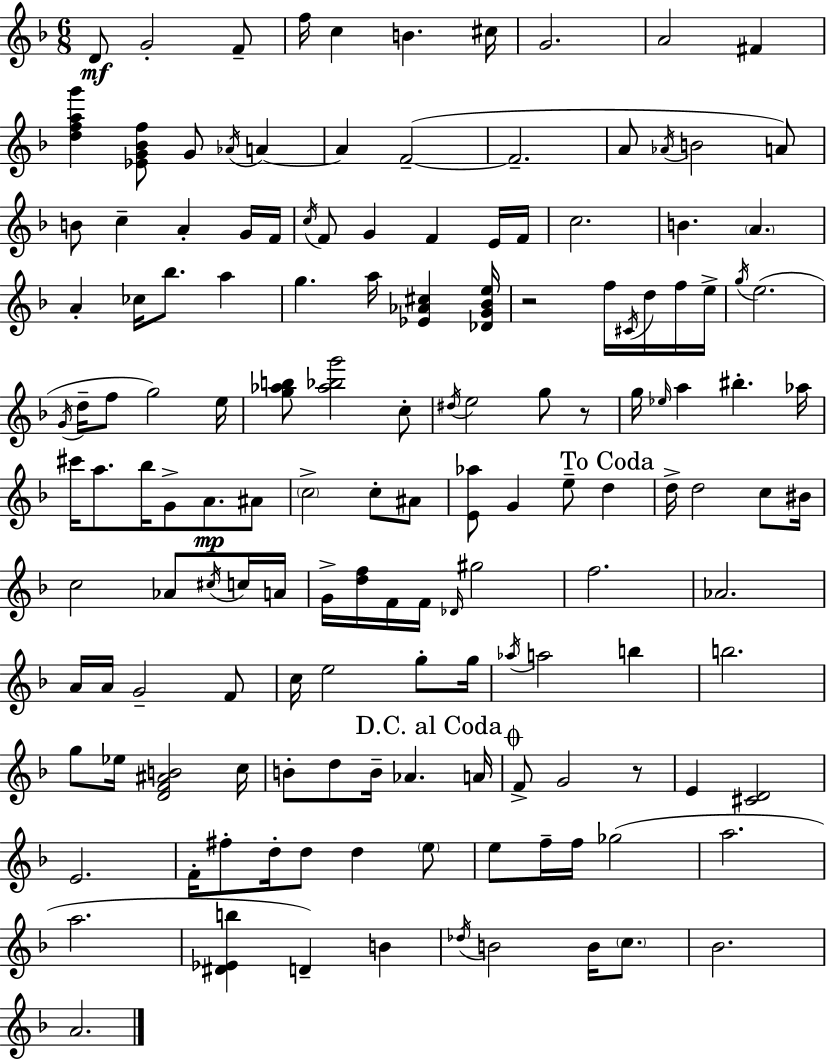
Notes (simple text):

D4/e G4/h F4/e F5/s C5/q B4/q. C#5/s G4/h. A4/h F#4/q [D5,F5,A5,G6]/q [Eb4,G4,Bb4,F5]/e G4/e {Ab4/s} A4/q A4/q F4/h F4/h. A4/e {Ab4/s} B4/h A4/e B4/e C5/q A4/q G4/s F4/s {C5/s} F4/e G4/q F4/q E4/s F4/s C5/h. B4/q. A4/q. A4/q Cb5/s Bb5/e. A5/q G5/q. A5/s [Eb4,Ab4,C#5]/q [Db4,G4,Bb4,E5]/s R/h F5/s {C#4/s} D5/s F5/s E5/s {G5/s} E5/h. {G4/s} D5/s F5/e G5/h E5/s [G5,Ab5,B5]/e [Ab5,Bb5,G6]/h C5/e {D#5/s} E5/h G5/e R/e G5/s {Eb5/s} A5/q B#5/q. Ab5/s C#6/s A5/e. Bb5/s G4/e A4/e. A#4/e C5/h C5/e A#4/e [E4,Ab5]/e G4/q E5/e D5/q D5/s D5/h C5/e B#4/s C5/h Ab4/e {C#5/s} C5/s A4/s G4/s [D5,F5]/s F4/s F4/s {Db4/s} G#5/h F5/h. Ab4/h. A4/s A4/s G4/h F4/e C5/s E5/h G5/e G5/s {Ab5/s} A5/h B5/q B5/h. G5/e Eb5/s [D4,F4,A#4,B4]/h C5/s B4/e D5/e B4/s Ab4/q. A4/s F4/e G4/h R/e E4/q [C#4,D4]/h E4/h. F4/s F#5/e D5/s D5/e D5/q E5/e E5/e F5/s F5/s Gb5/h A5/h. A5/h. [D#4,Eb4,B5]/q D4/q B4/q {Db5/s} B4/h B4/s C5/e. Bb4/h. A4/h.